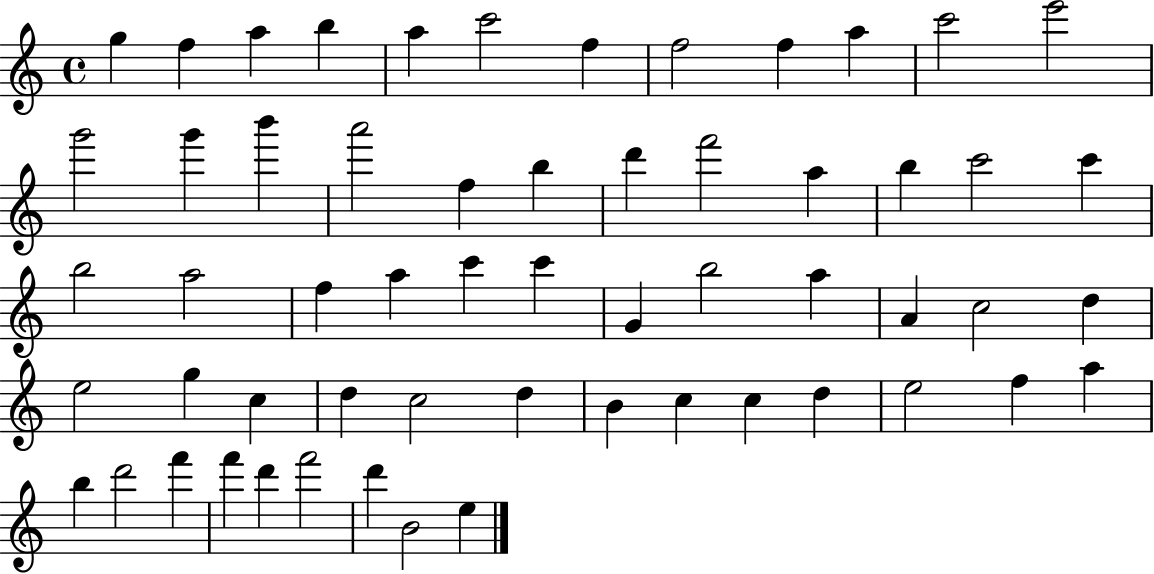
G5/q F5/q A5/q B5/q A5/q C6/h F5/q F5/h F5/q A5/q C6/h E6/h G6/h G6/q B6/q A6/h F5/q B5/q D6/q F6/h A5/q B5/q C6/h C6/q B5/h A5/h F5/q A5/q C6/q C6/q G4/q B5/h A5/q A4/q C5/h D5/q E5/h G5/q C5/q D5/q C5/h D5/q B4/q C5/q C5/q D5/q E5/h F5/q A5/q B5/q D6/h F6/q F6/q D6/q F6/h D6/q B4/h E5/q